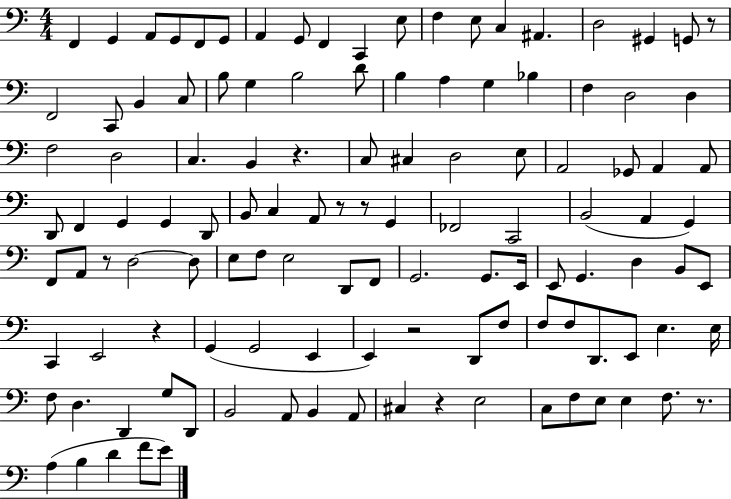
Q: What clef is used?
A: bass